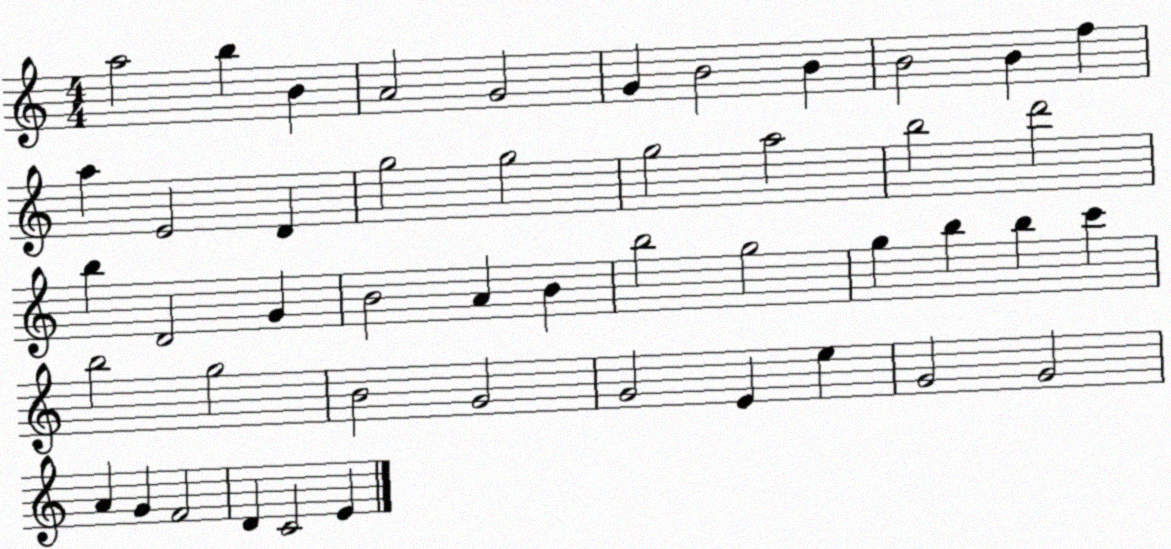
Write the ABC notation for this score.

X:1
T:
M:4/4
L:1/8
K:C
a4 b2 B2 | A4 G4 | G2 B4 B2 | B4 B2 f2 |
a2 E4 D2 | g4 g4 | g4 a4 | b4 d'4 |
b2 D4 G2 | B4 A2 B2 | b4 g4 | g2 b2 b2 c'2 |
b4 g4 | B4 G4 | G4 E2 e2 | G4 G4 |
A2 G2 F4 | D2 C4 E2 |]